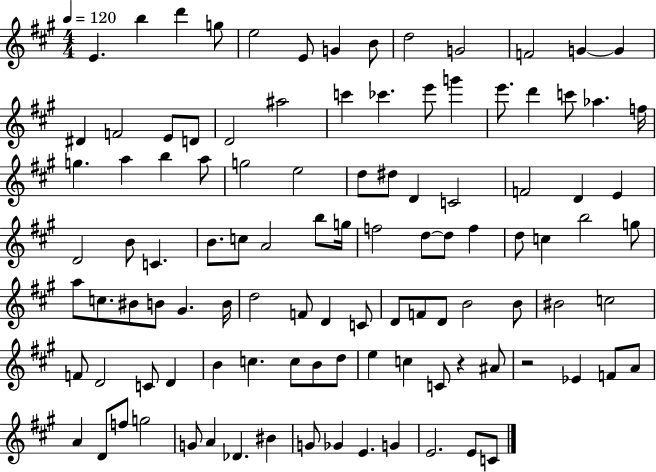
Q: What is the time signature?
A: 4/4